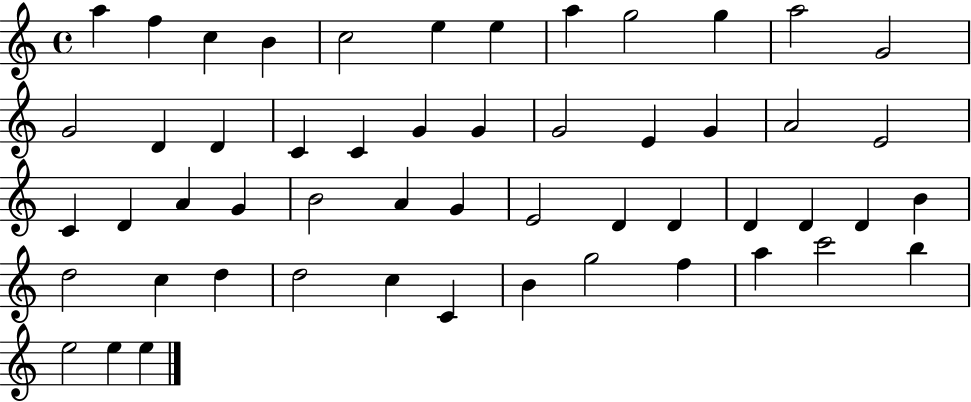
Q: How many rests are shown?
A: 0